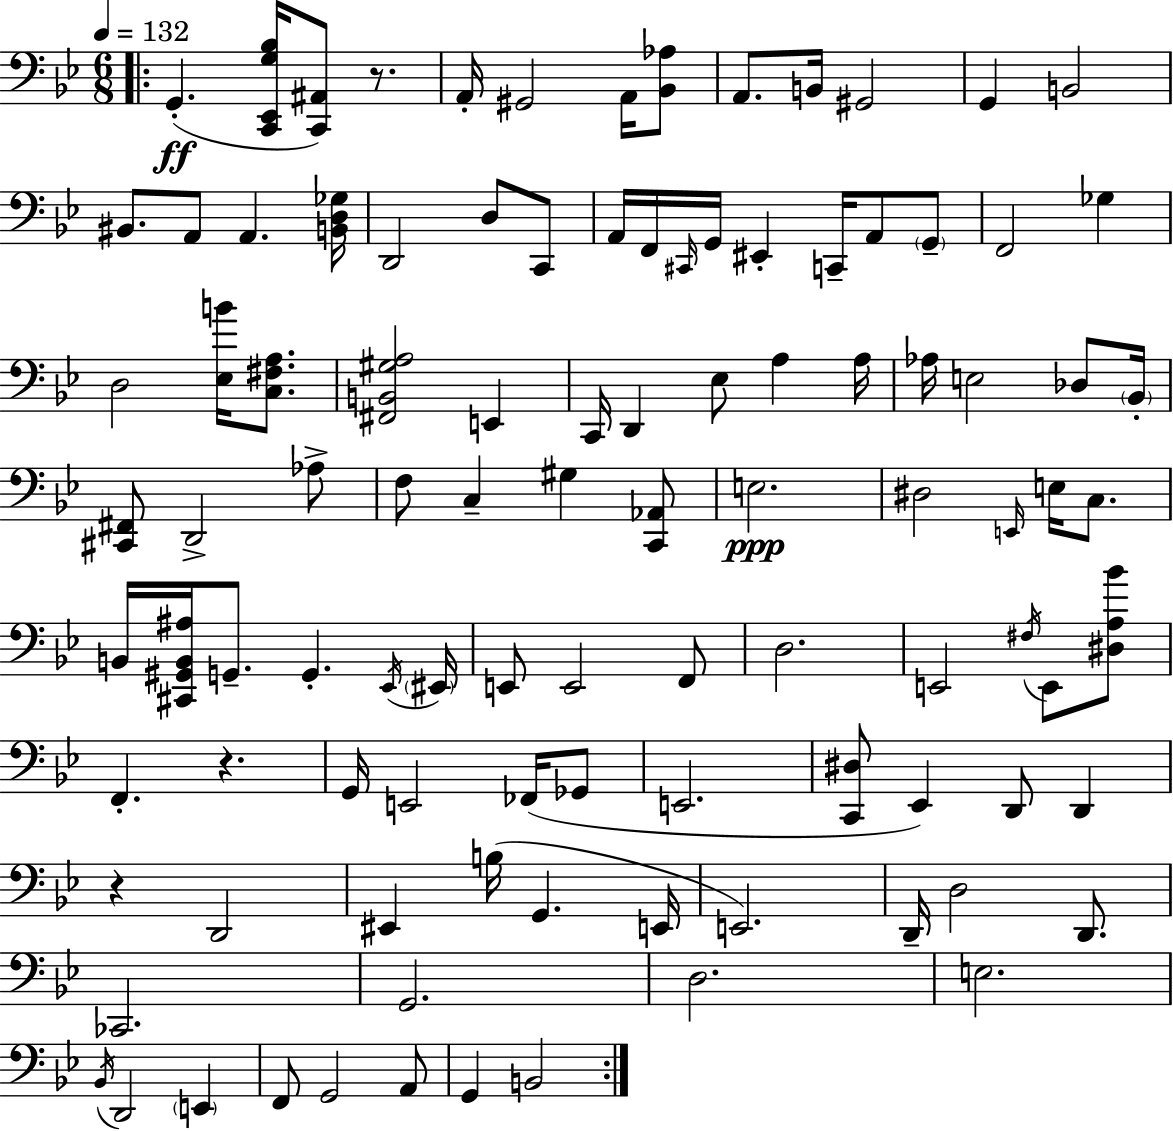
{
  \clef bass
  \numericTimeSignature
  \time 6/8
  \key bes \major
  \tempo 4 = 132
  \repeat volta 2 { \bar ".|:" g,4.-.(\ff <c, ees, g bes>16 <c, ais,>8) r8. | a,16-. gis,2 a,16 <bes, aes>8 | a,8. b,16 gis,2 | g,4 b,2 | \break bis,8. a,8 a,4. <b, d ges>16 | d,2 d8 c,8 | a,16 f,16 \grace { cis,16 } g,16 eis,4-. c,16-- a,8 \parenthesize g,8-- | f,2 ges4 | \break d2 <ees b'>16 <c fis a>8. | <fis, b, gis a>2 e,4 | c,16 d,4 ees8 a4 a16 | aes16 e2 des8 \parenthesize bes,16-. | \break <cis, fis,>8 d,2-> aes8-> | f8 c4-- gis4 <c, aes,>8 | e2.\ppp | dis2 \grace { e,16 } e16 c8. | \break b,16 <cis, gis, b, ais>16 g,8.-- g,4.-. \acciaccatura { ees,16 } \parenthesize eis,16 | e,8 e,2 f,8 | d2. | e,2 \acciaccatura { fis16 } e,8 <dis a bes'>8 | \break f,4.-. r4. | g,16 e,2 fes,16( ges,8 | e,2. | <c, dis>8 ees,4) d,8 d,4 | \break r4 d,2 | eis,4 b16( g,4. e,16 | e,2.) | d,16-- d2 d,8. | \break ces,2. | g,2. | d2. | e2. | \break \acciaccatura { bes,16 } d,2 \parenthesize e,4 | f,8 g,2 a,8 | g,4 b,2 | }
}